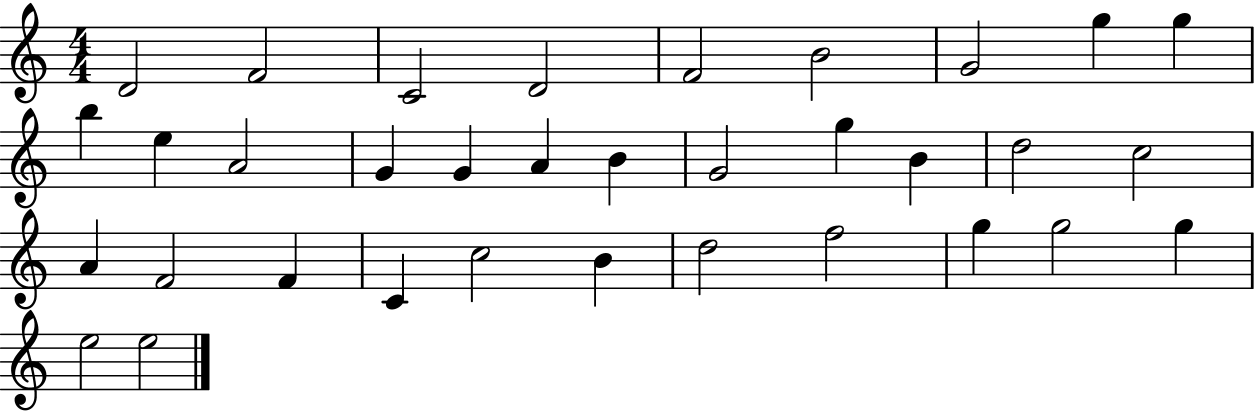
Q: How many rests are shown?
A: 0